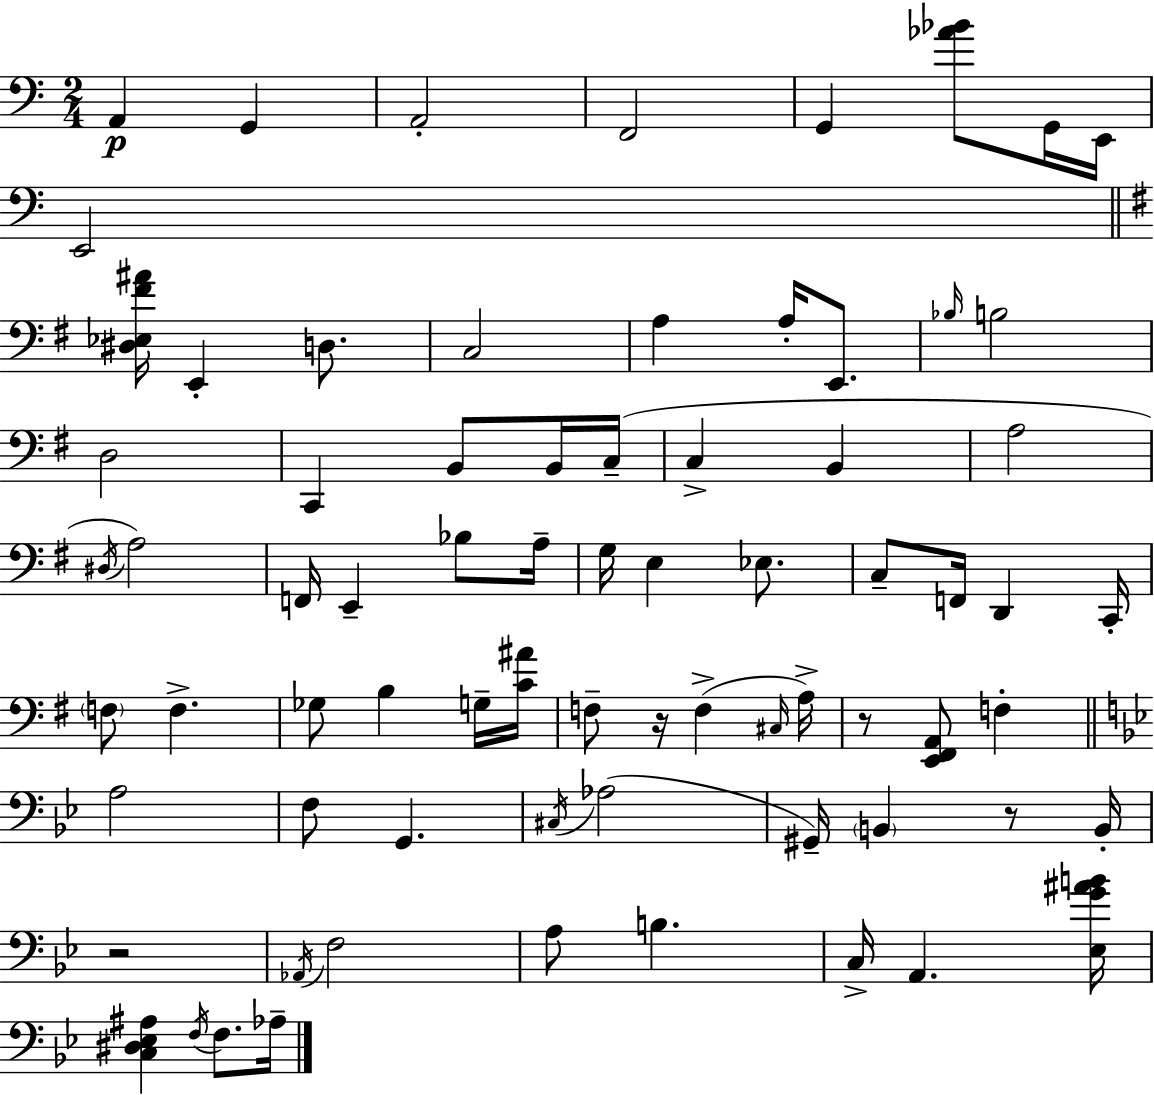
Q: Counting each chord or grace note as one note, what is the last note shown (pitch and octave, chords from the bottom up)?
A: Ab3